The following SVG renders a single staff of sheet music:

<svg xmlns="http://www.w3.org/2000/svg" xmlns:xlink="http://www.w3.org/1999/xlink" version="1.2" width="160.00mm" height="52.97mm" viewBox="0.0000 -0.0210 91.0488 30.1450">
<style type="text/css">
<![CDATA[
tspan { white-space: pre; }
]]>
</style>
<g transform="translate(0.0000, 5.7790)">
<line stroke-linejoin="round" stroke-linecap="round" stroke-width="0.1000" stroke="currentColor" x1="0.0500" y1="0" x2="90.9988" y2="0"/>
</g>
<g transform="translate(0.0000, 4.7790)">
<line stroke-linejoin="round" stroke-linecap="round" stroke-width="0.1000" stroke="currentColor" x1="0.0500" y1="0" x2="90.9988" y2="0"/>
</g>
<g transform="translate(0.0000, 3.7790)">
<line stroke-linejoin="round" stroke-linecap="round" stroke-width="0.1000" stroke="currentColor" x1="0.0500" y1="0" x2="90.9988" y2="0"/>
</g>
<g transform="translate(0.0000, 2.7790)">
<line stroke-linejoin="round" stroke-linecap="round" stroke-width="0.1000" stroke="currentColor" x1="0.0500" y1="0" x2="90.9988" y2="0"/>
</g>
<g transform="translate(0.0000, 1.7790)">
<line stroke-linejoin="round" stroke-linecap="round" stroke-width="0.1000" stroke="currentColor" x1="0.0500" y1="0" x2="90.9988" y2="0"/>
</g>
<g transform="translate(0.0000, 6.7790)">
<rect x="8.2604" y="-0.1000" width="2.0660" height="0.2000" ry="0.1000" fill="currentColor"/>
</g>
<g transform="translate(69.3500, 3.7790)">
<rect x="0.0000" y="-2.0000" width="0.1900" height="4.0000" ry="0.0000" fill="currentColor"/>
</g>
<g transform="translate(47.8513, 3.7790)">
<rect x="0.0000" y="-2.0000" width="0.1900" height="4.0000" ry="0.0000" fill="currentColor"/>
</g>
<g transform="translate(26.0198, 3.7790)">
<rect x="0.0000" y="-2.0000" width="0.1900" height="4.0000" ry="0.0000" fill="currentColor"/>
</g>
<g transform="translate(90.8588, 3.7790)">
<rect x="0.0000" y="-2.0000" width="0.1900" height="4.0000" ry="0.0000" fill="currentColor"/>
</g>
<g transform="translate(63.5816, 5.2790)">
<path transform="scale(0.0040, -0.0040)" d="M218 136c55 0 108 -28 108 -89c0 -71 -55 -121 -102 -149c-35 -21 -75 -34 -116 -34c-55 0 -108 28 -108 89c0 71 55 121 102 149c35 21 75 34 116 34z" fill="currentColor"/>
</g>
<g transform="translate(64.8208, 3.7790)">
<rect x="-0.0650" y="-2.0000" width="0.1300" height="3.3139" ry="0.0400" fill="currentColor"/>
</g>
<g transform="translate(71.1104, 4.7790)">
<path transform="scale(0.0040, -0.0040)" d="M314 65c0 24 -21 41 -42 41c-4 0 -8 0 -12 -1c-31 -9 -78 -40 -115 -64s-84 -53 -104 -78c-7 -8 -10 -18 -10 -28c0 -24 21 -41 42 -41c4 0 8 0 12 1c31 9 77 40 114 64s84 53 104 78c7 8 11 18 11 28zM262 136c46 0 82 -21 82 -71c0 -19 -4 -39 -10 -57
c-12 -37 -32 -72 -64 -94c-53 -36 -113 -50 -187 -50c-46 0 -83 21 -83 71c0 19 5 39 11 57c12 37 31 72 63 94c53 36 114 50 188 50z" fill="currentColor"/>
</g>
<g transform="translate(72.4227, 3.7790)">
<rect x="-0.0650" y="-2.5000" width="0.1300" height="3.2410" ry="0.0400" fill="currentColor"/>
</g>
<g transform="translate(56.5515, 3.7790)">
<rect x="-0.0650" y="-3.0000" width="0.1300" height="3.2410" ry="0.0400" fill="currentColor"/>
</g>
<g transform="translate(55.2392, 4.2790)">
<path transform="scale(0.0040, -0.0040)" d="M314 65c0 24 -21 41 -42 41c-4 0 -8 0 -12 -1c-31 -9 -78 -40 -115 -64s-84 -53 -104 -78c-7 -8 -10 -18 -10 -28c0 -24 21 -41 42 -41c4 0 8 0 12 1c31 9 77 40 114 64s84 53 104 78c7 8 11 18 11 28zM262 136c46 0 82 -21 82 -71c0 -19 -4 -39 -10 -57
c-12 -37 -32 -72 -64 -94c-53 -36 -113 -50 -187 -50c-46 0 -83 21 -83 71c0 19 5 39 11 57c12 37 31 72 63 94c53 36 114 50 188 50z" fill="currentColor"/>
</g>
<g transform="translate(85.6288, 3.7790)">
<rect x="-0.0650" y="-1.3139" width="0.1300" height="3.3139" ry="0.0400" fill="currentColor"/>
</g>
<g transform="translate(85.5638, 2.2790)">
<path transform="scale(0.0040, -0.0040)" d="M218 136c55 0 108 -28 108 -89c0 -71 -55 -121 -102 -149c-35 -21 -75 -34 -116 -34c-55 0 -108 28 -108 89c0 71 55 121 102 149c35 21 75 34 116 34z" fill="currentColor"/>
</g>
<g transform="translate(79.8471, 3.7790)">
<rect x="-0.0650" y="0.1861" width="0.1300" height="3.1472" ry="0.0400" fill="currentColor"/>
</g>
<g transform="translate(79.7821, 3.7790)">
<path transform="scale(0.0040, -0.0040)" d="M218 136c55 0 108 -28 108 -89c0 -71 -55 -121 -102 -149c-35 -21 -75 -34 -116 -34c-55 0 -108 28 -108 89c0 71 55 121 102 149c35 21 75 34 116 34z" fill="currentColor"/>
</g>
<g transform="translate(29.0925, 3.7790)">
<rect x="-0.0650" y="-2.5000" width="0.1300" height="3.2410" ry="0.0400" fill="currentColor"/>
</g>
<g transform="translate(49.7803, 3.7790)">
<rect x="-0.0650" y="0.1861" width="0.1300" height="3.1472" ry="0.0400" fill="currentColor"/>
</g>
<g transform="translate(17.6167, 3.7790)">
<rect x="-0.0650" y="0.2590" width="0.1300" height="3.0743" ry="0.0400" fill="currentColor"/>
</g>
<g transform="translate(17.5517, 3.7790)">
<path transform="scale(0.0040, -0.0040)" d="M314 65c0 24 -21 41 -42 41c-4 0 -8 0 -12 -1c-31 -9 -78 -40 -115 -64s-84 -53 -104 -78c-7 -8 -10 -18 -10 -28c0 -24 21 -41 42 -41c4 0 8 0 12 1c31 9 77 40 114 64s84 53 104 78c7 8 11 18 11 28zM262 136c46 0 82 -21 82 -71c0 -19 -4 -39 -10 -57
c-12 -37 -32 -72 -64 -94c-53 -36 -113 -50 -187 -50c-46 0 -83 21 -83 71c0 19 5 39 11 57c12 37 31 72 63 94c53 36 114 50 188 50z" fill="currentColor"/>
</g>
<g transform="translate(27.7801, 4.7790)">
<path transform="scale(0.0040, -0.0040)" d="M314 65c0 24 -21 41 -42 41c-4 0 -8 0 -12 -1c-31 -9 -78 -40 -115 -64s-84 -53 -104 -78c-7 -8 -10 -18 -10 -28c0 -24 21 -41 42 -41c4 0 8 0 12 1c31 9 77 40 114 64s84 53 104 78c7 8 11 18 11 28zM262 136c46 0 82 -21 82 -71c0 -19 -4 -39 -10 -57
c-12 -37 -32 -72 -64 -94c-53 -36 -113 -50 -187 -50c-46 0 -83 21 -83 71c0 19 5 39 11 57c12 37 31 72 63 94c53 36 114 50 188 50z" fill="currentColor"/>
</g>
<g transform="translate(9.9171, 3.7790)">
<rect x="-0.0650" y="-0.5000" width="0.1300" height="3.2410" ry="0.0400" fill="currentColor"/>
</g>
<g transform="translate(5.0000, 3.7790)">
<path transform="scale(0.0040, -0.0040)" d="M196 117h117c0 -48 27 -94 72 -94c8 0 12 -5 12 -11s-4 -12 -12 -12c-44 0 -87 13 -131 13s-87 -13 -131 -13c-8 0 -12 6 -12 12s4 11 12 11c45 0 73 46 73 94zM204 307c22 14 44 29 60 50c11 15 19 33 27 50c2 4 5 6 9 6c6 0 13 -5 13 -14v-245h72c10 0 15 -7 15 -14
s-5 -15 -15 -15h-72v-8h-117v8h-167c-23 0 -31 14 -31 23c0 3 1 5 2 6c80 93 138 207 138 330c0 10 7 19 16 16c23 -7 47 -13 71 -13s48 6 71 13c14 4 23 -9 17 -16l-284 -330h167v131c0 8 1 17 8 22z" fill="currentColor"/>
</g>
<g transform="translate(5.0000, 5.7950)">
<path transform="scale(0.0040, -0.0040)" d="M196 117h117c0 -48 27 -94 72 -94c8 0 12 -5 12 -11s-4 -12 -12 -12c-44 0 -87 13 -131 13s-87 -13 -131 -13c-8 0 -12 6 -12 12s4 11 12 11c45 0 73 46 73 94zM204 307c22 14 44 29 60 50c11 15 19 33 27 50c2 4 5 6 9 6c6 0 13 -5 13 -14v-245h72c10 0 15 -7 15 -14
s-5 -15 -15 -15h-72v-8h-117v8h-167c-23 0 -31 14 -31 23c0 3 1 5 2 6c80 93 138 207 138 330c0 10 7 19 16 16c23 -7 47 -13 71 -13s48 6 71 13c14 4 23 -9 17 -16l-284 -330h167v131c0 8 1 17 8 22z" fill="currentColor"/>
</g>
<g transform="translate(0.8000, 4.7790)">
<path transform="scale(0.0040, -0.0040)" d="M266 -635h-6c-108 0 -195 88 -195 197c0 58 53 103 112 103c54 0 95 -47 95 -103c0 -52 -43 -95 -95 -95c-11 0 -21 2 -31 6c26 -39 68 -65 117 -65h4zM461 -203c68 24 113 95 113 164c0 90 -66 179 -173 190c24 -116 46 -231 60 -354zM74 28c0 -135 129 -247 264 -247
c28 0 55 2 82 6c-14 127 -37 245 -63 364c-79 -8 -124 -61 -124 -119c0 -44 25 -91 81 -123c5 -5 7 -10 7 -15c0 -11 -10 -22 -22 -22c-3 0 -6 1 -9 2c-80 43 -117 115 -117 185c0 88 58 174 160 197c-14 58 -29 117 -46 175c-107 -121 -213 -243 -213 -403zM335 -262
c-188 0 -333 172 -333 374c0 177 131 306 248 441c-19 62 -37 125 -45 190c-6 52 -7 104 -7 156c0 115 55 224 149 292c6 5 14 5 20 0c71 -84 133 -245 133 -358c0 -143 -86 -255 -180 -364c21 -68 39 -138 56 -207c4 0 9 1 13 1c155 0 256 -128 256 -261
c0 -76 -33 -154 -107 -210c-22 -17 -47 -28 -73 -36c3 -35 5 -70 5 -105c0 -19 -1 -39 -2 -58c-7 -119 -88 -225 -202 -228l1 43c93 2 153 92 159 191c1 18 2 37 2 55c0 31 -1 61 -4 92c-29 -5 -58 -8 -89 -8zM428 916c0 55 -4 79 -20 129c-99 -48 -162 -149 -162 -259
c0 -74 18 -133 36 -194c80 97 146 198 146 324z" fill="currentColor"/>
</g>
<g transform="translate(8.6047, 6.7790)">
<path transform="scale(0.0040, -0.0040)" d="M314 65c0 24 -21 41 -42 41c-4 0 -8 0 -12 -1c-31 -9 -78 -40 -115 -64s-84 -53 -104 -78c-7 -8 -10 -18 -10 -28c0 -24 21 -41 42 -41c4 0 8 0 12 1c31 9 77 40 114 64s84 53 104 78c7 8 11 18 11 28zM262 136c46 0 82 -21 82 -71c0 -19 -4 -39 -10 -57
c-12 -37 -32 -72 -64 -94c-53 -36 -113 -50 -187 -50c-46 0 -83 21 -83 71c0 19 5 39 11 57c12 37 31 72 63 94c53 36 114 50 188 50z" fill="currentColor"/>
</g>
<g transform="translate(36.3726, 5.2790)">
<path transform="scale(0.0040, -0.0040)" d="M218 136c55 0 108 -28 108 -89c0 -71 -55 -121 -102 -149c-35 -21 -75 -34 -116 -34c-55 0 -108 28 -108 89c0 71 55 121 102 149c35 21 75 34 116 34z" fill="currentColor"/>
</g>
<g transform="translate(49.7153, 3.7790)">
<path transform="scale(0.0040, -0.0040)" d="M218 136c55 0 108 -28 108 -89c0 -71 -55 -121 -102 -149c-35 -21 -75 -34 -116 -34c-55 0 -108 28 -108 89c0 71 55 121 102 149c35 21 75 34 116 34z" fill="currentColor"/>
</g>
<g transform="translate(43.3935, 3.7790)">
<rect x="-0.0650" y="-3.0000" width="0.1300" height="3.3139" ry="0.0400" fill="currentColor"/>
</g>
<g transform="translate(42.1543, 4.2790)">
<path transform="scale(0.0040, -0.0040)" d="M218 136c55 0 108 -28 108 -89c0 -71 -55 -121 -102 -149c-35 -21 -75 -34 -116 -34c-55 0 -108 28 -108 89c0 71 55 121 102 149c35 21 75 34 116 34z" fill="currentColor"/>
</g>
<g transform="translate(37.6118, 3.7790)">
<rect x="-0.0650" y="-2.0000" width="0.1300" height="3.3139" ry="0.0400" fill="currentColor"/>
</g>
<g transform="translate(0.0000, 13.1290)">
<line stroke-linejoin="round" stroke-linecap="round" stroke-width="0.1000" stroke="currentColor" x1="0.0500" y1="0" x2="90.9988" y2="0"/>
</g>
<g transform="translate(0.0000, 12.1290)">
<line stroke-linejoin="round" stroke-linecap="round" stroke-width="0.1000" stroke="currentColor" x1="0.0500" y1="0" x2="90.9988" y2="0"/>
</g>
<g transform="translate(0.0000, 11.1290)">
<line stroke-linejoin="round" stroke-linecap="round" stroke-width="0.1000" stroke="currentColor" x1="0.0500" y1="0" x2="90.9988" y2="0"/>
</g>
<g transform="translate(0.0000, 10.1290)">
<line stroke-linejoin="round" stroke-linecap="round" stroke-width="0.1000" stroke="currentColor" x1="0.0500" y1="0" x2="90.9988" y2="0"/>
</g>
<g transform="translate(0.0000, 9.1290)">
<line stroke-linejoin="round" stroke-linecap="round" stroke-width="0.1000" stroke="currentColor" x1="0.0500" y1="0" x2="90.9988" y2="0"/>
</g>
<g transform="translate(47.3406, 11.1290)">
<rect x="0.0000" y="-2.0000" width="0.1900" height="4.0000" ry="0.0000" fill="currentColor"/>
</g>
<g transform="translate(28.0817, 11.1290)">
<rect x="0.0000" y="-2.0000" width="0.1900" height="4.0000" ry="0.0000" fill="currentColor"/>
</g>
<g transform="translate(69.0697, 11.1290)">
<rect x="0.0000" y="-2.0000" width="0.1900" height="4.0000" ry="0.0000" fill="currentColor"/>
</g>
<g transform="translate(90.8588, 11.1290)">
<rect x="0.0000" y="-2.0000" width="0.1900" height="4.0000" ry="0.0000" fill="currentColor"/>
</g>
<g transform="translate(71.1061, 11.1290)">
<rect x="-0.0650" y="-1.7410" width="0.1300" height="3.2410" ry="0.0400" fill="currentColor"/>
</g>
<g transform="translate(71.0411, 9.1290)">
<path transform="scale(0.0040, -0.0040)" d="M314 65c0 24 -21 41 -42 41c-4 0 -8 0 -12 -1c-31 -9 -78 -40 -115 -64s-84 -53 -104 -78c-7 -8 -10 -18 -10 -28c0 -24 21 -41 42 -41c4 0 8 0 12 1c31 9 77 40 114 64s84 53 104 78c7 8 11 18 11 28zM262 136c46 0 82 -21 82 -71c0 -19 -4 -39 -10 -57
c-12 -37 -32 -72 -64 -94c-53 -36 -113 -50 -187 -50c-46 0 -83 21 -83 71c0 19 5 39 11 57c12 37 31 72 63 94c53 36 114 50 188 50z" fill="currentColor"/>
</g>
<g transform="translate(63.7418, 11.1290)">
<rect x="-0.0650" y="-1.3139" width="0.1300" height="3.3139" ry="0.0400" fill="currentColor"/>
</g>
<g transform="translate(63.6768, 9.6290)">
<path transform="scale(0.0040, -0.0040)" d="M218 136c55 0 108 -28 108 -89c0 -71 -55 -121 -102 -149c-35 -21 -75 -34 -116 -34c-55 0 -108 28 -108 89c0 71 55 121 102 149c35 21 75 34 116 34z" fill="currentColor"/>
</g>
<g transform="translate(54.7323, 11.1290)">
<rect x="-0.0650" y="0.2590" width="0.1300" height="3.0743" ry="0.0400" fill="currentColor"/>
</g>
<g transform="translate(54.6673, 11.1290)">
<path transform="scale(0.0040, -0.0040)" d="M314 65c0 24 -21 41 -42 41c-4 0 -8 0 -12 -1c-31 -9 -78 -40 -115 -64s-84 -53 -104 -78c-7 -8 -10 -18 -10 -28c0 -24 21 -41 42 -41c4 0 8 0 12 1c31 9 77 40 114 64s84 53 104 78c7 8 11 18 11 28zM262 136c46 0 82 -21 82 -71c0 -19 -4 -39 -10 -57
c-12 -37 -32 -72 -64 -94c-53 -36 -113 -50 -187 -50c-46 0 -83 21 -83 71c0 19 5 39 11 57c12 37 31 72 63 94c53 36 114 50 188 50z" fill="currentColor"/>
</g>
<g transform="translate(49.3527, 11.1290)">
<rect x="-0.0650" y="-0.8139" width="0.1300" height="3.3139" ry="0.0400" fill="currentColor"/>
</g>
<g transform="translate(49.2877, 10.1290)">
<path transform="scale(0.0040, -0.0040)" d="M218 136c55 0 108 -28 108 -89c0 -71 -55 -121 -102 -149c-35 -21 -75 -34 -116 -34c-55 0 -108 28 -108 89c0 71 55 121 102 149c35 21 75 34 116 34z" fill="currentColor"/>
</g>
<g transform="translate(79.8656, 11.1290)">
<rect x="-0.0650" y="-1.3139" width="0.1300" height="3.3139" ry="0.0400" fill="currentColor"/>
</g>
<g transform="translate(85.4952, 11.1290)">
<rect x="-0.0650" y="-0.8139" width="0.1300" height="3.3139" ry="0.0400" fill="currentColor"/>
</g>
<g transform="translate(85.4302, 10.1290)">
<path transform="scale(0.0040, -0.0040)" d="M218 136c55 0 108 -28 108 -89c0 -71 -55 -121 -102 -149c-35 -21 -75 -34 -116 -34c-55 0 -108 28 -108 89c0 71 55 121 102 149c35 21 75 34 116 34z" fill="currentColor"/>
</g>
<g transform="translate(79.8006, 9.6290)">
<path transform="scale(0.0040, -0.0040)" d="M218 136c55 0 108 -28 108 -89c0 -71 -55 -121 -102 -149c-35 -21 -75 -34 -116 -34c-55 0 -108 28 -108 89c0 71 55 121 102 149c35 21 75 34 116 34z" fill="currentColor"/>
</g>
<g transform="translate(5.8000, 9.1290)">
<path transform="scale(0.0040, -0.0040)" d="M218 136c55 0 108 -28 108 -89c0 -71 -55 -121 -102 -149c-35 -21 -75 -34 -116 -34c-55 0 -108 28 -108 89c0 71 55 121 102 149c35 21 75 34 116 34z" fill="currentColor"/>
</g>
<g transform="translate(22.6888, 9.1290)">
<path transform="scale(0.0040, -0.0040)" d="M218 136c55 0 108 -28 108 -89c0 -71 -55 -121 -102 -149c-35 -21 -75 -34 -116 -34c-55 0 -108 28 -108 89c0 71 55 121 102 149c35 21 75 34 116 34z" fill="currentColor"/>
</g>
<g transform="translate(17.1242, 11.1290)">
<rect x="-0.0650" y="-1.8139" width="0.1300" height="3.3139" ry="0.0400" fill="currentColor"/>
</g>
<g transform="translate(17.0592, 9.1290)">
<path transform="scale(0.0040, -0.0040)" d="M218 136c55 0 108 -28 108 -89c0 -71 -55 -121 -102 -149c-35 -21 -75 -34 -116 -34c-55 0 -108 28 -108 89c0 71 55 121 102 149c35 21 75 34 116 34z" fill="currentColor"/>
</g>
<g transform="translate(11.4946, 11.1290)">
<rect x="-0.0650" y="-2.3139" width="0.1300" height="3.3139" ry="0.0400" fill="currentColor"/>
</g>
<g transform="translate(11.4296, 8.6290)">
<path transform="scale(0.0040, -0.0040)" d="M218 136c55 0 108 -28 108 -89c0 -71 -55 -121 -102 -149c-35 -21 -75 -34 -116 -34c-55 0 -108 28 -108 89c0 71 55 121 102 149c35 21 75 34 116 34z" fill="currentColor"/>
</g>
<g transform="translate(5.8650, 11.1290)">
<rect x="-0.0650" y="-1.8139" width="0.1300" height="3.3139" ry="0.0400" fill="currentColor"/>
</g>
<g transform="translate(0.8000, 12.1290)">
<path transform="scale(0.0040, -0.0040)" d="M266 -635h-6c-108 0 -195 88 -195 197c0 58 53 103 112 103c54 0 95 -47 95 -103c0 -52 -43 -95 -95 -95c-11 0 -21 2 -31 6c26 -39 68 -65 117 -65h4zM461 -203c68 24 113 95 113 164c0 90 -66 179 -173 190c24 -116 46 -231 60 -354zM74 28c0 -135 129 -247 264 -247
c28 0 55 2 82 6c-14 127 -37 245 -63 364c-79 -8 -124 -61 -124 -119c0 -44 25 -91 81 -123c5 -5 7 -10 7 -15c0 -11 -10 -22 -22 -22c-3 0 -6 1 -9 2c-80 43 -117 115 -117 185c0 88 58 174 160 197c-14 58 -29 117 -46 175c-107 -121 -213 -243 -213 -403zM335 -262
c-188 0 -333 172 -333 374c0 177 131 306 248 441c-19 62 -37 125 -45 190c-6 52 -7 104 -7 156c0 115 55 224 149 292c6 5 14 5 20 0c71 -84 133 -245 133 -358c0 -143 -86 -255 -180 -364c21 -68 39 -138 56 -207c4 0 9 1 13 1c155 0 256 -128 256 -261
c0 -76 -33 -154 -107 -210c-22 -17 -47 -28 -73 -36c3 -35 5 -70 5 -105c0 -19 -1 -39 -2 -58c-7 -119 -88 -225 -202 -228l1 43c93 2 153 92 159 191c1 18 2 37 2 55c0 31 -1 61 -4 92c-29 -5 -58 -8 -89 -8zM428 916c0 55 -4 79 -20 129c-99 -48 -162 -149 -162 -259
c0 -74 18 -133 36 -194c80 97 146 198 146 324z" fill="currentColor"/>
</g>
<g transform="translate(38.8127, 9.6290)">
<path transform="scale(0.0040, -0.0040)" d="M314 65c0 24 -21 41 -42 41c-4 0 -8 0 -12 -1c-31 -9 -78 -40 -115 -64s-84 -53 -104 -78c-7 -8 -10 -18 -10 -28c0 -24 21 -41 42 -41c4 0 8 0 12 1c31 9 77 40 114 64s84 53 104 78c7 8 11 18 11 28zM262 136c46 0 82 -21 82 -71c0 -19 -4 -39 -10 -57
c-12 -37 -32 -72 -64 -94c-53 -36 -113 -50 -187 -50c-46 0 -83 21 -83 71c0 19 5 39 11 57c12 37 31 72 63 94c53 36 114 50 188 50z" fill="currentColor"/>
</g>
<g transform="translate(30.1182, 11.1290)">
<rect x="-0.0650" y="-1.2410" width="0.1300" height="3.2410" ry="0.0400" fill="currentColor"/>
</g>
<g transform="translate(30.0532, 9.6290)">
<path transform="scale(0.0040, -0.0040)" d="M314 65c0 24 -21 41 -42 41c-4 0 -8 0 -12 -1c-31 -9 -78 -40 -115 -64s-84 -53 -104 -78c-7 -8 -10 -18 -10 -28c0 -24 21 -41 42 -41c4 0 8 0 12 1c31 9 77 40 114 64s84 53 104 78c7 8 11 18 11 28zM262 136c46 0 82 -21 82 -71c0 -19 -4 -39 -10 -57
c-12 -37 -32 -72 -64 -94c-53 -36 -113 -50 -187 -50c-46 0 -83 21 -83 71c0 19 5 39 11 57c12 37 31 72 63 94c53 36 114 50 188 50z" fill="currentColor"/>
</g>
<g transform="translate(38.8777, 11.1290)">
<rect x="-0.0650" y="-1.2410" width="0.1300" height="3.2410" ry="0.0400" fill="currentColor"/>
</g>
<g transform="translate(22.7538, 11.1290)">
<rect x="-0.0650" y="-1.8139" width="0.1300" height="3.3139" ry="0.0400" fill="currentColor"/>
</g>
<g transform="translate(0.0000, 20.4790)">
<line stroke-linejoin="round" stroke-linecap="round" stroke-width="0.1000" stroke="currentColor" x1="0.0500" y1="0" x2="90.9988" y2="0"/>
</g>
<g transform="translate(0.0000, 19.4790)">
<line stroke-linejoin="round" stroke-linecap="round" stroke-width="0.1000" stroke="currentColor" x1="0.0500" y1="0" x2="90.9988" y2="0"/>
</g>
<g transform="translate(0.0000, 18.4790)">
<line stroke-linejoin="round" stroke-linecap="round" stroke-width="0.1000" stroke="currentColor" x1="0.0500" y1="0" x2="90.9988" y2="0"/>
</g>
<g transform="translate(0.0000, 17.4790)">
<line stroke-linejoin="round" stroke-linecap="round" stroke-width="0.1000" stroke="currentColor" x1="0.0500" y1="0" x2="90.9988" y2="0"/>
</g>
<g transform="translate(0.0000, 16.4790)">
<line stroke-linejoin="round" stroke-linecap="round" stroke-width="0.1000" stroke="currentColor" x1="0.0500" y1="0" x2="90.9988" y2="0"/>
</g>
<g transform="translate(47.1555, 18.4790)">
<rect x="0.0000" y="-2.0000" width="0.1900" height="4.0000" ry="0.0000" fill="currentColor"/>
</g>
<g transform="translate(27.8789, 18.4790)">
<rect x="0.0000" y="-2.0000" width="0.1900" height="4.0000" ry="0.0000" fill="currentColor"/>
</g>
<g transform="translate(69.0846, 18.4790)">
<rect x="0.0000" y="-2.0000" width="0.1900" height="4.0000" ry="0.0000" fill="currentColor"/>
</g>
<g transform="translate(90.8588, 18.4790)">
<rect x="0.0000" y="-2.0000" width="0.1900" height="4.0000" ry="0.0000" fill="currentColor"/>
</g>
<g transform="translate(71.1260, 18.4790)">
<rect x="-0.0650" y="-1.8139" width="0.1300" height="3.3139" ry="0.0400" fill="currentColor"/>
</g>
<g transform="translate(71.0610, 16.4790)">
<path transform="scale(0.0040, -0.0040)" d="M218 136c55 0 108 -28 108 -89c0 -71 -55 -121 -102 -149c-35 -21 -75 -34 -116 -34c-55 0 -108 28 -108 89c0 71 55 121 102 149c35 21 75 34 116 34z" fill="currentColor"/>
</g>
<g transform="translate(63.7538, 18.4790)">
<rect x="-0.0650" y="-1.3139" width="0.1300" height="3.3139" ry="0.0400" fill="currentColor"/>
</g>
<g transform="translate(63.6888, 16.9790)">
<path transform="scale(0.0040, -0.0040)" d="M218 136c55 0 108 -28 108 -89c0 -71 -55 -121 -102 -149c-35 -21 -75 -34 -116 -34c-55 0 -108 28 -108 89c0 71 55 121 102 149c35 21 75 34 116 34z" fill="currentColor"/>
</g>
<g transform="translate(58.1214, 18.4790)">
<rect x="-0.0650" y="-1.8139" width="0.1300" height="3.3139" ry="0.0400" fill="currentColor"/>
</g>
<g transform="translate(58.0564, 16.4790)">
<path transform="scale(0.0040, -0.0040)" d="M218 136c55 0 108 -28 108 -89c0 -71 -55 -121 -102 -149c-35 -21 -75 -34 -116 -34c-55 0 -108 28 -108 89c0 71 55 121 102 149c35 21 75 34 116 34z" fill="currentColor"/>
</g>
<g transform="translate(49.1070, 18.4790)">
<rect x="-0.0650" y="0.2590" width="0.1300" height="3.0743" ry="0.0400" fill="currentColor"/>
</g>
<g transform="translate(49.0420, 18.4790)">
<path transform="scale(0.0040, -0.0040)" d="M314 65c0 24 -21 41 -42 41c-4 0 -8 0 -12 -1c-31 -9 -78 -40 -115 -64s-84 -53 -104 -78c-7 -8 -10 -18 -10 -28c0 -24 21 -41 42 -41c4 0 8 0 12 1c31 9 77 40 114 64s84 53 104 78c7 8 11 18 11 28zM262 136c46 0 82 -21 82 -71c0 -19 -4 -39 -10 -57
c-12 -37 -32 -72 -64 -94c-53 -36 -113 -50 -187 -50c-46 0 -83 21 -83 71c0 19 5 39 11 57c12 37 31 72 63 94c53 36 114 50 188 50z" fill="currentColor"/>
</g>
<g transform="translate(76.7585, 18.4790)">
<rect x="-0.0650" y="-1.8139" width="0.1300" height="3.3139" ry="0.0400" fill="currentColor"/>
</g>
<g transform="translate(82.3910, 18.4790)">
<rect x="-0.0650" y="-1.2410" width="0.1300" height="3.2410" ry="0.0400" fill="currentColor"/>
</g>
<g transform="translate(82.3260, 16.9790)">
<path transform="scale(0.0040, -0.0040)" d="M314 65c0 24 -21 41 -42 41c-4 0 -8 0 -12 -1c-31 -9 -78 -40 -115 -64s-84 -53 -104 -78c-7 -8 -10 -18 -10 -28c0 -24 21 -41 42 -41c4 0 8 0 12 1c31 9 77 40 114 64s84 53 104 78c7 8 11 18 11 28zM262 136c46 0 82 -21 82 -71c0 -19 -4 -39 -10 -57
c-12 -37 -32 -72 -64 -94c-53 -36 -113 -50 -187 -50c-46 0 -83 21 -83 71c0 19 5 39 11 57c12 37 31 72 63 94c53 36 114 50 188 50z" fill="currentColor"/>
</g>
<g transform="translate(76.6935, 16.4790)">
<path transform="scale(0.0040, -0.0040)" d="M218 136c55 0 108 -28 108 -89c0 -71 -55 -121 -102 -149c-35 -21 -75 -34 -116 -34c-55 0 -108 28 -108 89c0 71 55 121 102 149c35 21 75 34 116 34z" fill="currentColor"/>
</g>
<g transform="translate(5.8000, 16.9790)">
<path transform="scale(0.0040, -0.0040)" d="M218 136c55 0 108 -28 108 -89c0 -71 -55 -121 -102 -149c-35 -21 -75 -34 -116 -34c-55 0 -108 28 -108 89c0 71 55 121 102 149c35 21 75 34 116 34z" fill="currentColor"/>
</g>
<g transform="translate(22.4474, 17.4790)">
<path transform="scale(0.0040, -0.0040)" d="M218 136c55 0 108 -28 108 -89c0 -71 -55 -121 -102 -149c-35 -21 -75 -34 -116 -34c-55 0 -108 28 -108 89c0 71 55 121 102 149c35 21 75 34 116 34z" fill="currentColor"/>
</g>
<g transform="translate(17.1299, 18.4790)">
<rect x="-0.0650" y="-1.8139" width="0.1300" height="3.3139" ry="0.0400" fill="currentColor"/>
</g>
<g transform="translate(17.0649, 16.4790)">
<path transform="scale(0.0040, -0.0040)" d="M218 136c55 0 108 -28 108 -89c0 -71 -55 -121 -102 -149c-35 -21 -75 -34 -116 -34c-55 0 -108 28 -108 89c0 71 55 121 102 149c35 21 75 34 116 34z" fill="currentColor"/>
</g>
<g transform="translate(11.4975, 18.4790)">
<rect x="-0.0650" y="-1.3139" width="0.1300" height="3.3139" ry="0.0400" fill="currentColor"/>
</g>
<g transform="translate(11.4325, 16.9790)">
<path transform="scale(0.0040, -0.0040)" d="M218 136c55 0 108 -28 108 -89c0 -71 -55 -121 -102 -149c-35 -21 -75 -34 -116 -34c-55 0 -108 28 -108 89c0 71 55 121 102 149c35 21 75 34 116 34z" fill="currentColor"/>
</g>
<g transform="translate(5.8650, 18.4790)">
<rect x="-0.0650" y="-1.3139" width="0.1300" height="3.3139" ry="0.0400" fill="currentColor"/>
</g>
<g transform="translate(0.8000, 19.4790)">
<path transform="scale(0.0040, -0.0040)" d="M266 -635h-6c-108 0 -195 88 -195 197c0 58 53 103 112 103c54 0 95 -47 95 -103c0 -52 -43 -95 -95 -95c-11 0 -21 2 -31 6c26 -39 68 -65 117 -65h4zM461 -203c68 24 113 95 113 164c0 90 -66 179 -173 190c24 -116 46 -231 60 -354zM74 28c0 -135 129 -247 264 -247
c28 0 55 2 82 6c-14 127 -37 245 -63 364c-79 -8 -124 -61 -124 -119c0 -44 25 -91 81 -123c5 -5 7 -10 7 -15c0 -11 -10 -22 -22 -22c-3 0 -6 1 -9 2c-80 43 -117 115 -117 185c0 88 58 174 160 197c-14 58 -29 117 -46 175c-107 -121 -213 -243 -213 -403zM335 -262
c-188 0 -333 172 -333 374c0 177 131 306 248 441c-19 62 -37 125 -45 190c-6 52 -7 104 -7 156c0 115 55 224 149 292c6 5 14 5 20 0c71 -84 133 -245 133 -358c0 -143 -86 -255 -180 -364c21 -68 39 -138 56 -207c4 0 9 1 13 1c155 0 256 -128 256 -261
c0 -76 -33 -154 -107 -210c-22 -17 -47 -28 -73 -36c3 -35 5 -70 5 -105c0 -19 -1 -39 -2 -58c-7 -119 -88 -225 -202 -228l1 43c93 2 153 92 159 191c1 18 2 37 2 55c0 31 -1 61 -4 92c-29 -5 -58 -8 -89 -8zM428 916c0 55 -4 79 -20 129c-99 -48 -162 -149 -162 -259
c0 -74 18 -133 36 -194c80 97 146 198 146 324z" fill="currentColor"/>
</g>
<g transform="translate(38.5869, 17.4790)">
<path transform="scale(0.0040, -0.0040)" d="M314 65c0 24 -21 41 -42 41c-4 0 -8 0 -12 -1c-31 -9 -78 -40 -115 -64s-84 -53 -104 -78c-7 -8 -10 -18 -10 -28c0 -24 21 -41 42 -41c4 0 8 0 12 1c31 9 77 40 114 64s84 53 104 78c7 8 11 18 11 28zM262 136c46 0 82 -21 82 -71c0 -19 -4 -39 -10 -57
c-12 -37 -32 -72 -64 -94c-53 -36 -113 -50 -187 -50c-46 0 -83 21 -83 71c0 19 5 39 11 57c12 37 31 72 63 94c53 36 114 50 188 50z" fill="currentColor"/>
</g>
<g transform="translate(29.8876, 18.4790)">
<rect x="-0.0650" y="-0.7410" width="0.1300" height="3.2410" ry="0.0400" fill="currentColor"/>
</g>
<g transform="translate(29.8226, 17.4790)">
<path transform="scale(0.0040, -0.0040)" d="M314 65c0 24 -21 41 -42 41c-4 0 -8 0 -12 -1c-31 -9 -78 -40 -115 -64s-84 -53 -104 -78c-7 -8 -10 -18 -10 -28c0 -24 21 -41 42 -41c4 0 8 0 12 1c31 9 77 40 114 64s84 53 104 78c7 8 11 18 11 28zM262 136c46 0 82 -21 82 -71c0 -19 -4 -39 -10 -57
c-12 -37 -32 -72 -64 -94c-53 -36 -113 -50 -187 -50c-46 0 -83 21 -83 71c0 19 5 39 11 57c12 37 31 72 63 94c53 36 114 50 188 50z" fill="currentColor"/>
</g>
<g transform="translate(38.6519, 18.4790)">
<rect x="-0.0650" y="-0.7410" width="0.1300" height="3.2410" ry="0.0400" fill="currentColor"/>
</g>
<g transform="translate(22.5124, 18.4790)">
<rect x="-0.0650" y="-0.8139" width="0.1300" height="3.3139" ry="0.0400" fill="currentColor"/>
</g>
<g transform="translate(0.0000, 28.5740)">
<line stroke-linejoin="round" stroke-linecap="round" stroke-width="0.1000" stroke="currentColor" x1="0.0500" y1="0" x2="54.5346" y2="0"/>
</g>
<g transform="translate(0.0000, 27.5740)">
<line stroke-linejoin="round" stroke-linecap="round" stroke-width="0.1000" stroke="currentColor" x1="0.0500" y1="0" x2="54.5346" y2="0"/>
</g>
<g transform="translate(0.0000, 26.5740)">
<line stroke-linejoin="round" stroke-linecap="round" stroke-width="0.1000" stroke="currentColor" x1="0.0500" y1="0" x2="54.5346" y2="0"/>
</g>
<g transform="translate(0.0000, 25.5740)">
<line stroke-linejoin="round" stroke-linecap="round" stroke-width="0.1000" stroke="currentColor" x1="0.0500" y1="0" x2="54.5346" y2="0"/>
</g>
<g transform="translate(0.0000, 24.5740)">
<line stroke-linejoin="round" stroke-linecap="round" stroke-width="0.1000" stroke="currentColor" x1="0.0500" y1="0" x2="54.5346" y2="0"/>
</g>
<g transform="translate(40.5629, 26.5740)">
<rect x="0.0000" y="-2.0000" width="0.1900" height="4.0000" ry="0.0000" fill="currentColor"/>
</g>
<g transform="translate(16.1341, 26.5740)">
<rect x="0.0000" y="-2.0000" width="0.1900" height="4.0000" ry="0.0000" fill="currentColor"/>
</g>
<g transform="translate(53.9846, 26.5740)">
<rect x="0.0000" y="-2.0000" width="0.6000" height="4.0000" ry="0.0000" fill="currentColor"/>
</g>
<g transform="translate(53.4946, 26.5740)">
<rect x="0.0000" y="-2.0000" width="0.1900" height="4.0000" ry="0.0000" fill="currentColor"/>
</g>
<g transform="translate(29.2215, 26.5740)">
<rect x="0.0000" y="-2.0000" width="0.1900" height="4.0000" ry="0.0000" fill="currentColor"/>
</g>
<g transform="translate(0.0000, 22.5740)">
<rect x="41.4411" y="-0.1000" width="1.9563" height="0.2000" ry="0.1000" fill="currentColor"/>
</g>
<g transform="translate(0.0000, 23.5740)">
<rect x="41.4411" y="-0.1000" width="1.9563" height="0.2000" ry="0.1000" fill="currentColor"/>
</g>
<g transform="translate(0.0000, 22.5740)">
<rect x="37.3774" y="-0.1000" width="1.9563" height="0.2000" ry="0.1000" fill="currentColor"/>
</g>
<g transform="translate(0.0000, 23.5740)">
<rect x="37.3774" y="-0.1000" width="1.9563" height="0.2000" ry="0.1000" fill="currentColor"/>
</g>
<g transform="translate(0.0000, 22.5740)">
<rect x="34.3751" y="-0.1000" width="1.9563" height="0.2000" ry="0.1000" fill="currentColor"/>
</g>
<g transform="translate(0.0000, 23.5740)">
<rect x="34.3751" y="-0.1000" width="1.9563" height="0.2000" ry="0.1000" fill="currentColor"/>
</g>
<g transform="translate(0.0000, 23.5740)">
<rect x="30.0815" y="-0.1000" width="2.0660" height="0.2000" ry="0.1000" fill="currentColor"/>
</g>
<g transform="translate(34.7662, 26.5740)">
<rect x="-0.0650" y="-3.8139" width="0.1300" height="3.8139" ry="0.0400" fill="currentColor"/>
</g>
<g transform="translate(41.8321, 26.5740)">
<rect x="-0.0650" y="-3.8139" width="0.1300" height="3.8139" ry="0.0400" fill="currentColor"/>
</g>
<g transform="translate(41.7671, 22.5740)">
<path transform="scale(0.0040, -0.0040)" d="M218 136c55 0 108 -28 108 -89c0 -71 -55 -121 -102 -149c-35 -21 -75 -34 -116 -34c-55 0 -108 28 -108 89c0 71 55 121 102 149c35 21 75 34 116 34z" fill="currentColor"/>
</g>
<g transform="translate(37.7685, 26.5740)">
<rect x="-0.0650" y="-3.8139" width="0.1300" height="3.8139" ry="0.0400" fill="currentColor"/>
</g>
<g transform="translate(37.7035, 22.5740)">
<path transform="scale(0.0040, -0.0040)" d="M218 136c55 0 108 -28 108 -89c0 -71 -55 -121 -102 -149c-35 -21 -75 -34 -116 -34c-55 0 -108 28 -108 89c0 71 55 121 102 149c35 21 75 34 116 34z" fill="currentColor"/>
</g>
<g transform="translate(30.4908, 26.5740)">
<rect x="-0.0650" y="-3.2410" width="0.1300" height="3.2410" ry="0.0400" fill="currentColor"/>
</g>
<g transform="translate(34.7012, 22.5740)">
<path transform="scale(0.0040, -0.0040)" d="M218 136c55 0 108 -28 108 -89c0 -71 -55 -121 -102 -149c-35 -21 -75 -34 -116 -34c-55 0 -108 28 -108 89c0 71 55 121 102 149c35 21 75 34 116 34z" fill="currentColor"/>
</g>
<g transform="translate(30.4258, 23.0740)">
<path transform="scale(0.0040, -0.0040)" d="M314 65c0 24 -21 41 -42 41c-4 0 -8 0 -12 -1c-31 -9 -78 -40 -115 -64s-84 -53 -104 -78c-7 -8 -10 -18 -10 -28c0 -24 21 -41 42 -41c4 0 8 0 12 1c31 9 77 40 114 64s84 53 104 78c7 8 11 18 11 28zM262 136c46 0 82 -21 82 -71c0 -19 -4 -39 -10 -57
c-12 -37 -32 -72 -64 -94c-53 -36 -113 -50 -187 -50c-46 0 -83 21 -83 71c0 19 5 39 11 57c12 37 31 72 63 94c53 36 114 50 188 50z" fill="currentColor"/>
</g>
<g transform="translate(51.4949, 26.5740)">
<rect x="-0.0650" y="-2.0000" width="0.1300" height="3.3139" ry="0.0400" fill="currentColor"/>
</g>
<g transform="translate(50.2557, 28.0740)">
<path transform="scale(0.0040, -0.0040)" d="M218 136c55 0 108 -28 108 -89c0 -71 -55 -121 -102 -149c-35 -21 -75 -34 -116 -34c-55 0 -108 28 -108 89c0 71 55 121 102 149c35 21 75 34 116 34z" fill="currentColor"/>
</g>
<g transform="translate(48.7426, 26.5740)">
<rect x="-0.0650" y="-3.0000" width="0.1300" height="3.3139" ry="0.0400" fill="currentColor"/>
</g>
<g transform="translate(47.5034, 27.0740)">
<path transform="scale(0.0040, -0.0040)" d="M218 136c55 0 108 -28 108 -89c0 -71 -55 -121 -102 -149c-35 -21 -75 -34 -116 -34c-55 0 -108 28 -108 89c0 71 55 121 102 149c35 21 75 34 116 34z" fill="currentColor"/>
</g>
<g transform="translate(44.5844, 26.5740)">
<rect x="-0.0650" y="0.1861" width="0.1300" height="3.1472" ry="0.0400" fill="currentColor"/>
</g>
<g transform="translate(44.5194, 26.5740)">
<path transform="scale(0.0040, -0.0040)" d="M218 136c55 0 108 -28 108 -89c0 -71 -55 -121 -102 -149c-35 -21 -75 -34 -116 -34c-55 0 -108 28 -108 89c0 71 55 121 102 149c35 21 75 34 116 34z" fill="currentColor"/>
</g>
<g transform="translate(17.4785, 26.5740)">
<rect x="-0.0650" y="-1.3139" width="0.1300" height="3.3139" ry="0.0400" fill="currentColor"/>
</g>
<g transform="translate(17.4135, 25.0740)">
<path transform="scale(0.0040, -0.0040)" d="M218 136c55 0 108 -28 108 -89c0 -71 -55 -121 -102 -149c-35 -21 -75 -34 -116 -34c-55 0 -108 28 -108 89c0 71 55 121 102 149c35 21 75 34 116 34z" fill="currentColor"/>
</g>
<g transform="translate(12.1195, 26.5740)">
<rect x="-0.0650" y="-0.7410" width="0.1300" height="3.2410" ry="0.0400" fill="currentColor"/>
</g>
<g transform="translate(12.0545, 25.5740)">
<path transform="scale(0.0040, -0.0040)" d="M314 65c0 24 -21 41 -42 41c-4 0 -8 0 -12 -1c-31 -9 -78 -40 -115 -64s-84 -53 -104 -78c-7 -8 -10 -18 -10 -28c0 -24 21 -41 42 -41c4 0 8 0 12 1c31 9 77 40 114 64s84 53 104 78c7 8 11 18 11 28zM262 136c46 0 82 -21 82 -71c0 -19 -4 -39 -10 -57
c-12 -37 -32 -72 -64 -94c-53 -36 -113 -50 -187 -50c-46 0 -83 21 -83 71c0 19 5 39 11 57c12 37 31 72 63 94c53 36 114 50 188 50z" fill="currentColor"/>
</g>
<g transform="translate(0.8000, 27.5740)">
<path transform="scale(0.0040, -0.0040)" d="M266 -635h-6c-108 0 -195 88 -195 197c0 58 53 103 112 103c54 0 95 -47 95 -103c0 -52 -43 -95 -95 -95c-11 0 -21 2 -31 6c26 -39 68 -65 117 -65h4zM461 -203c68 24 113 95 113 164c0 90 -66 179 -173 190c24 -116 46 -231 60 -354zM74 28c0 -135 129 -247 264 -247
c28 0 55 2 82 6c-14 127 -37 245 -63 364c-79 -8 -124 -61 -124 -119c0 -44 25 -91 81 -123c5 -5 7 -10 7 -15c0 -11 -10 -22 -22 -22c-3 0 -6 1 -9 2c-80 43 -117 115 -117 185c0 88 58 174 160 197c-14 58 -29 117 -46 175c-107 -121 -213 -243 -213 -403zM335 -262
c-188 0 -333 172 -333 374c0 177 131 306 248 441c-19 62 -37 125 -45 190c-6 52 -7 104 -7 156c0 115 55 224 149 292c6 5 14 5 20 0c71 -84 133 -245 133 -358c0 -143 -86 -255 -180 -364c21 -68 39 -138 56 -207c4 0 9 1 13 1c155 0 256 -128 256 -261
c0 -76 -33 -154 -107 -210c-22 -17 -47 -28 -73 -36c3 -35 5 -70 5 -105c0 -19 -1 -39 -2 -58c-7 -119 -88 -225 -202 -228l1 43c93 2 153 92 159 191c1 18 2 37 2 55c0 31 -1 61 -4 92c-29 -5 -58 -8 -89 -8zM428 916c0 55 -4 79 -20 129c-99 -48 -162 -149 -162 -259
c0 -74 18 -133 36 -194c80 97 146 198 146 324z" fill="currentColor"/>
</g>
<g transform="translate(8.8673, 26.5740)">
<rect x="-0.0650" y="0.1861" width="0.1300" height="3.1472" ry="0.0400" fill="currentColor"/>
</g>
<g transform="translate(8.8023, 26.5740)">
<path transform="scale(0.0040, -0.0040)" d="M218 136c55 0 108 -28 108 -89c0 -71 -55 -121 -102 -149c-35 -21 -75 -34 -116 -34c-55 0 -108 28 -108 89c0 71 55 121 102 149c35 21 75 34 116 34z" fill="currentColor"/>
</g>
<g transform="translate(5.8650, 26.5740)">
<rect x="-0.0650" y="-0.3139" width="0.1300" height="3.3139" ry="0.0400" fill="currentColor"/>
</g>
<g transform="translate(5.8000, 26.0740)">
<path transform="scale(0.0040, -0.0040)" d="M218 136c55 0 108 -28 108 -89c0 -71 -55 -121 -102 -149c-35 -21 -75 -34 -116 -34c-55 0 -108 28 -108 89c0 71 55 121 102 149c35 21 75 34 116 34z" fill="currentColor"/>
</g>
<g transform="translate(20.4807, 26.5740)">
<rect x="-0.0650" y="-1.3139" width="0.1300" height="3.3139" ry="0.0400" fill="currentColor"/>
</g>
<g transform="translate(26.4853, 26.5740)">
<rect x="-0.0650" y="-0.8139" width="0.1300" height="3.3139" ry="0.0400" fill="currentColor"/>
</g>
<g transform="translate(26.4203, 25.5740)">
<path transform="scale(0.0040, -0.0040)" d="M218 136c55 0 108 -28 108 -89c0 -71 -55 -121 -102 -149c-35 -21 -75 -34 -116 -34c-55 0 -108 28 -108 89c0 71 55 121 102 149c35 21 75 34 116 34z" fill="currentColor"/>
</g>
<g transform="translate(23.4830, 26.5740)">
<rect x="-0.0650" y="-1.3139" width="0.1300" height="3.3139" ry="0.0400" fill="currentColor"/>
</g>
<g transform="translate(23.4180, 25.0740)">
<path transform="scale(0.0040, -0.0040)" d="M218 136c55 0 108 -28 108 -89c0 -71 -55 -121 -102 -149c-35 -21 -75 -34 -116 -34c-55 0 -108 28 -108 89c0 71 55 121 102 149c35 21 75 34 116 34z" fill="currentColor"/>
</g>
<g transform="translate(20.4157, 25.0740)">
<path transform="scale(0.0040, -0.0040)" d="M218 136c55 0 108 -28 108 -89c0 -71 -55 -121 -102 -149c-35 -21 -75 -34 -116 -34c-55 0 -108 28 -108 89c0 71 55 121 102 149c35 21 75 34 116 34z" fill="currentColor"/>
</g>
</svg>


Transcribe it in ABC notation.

X:1
T:
M:4/4
L:1/8
K:C
C4 B4 | G4 F2 A2 | B2 A4 F2 | G4 B2 e2 |
f2 g2 f2 f2 | e4 e4 | d2 B4 e2 | f4 e2 d2 |
e2 e2 f2 d2 | d4 d4 | B4 f2 e2 | f2 f2 e4 |
c2 B2 d4 | e2 e2 e2 d2 | b4 c'2 c'2 | c'2 B2 A2 F2 |]